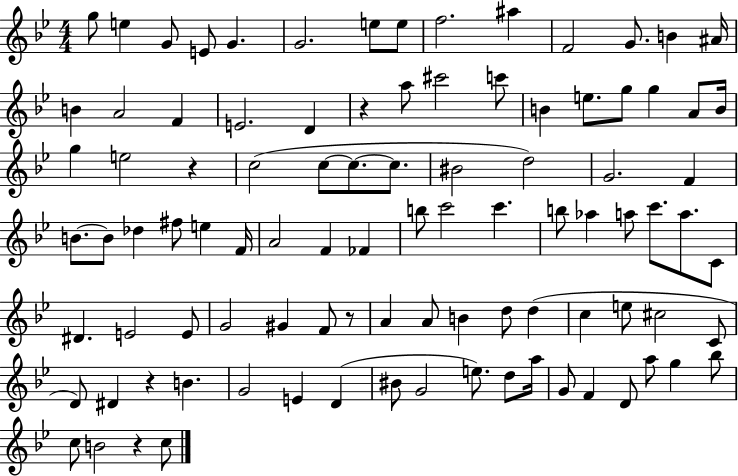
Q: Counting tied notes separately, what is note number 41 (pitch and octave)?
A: Db5